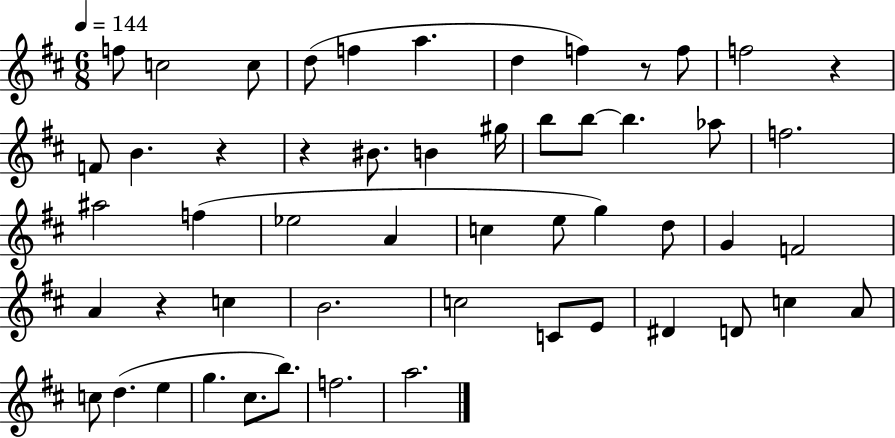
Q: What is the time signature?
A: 6/8